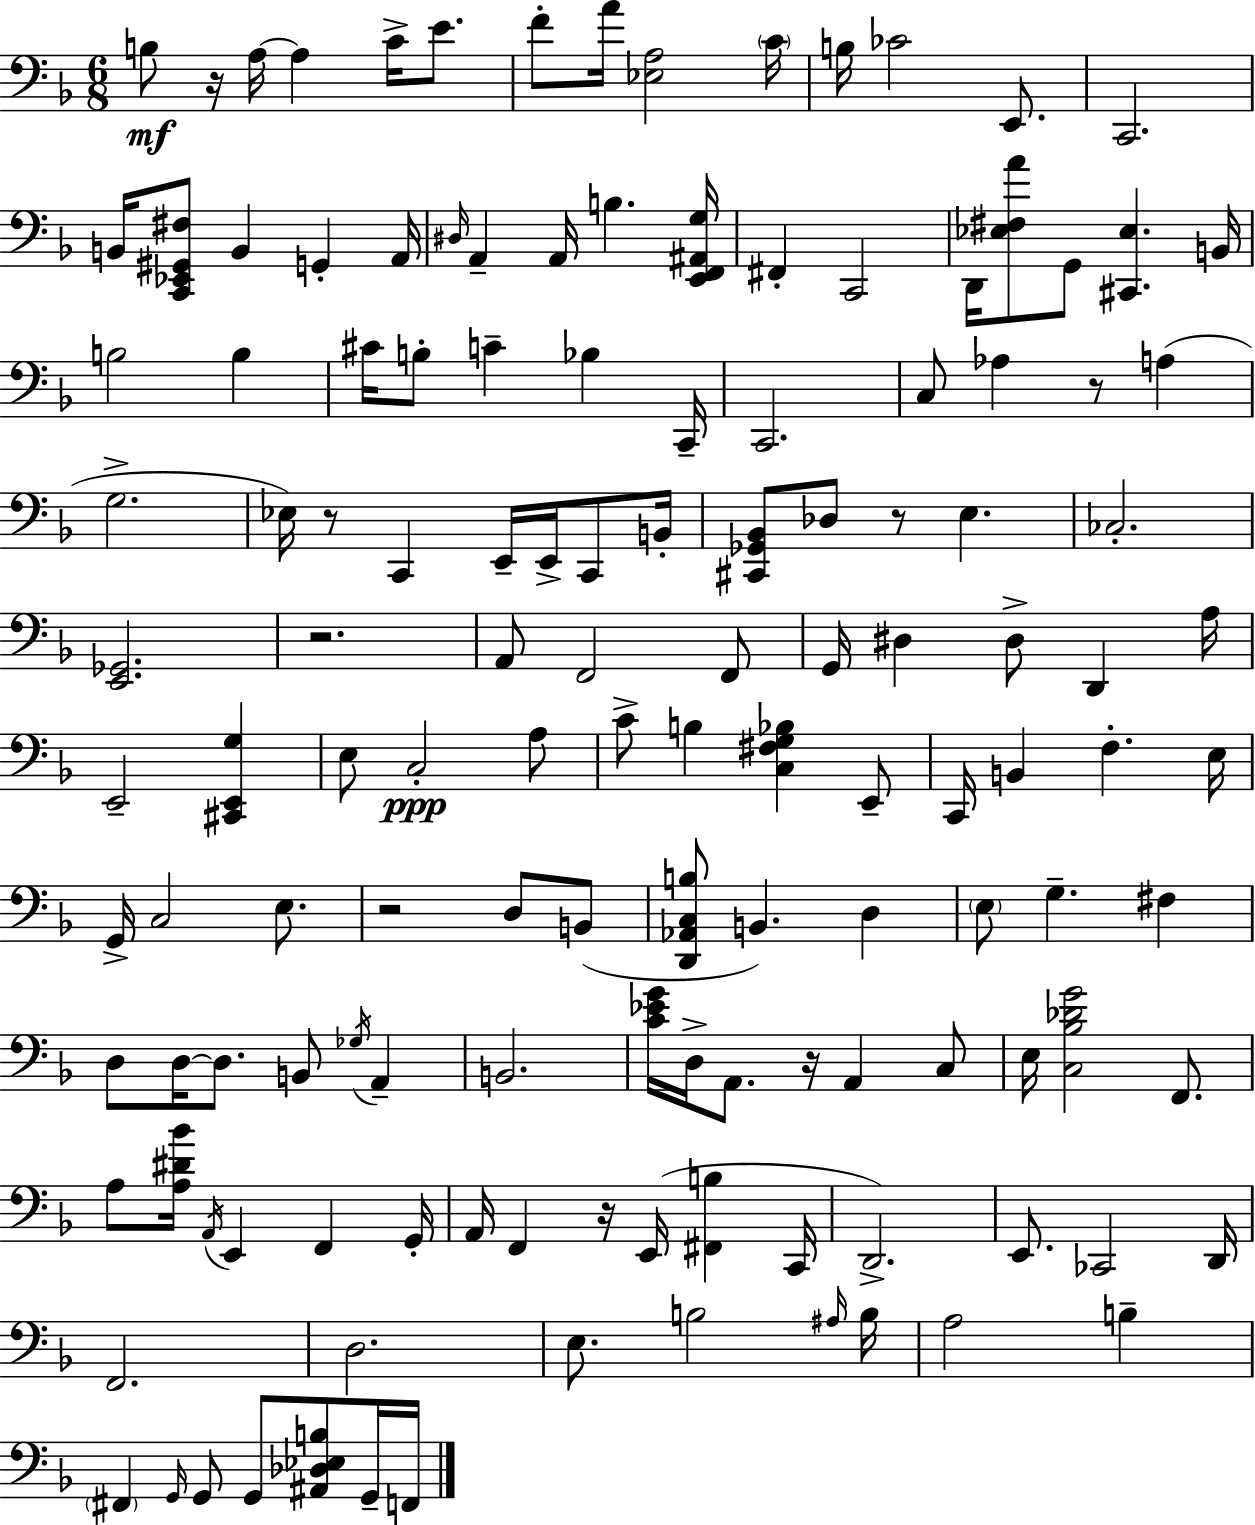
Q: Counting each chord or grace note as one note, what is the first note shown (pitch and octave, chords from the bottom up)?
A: B3